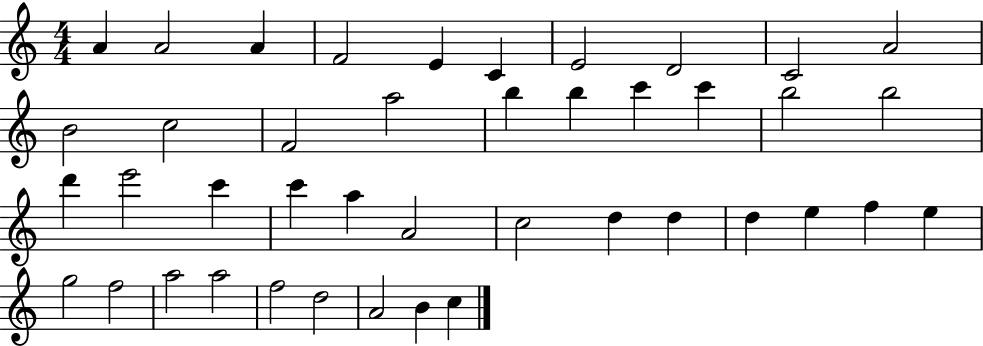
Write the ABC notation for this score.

X:1
T:
M:4/4
L:1/8
K:C
A2 A4 A2 | F4 E2 C2 | E4 D4 | C4 A4 |
B4 c4 | F4 a4 | b2 b2 c'2 c'2 | b4 b4 |
d'2 e'4 c'2 | c'2 a2 A4 | c4 d2 d2 | d2 e2 f2 e2 |
g4 f4 | a4 a4 | f4 d4 | A4 B2 c2 |]